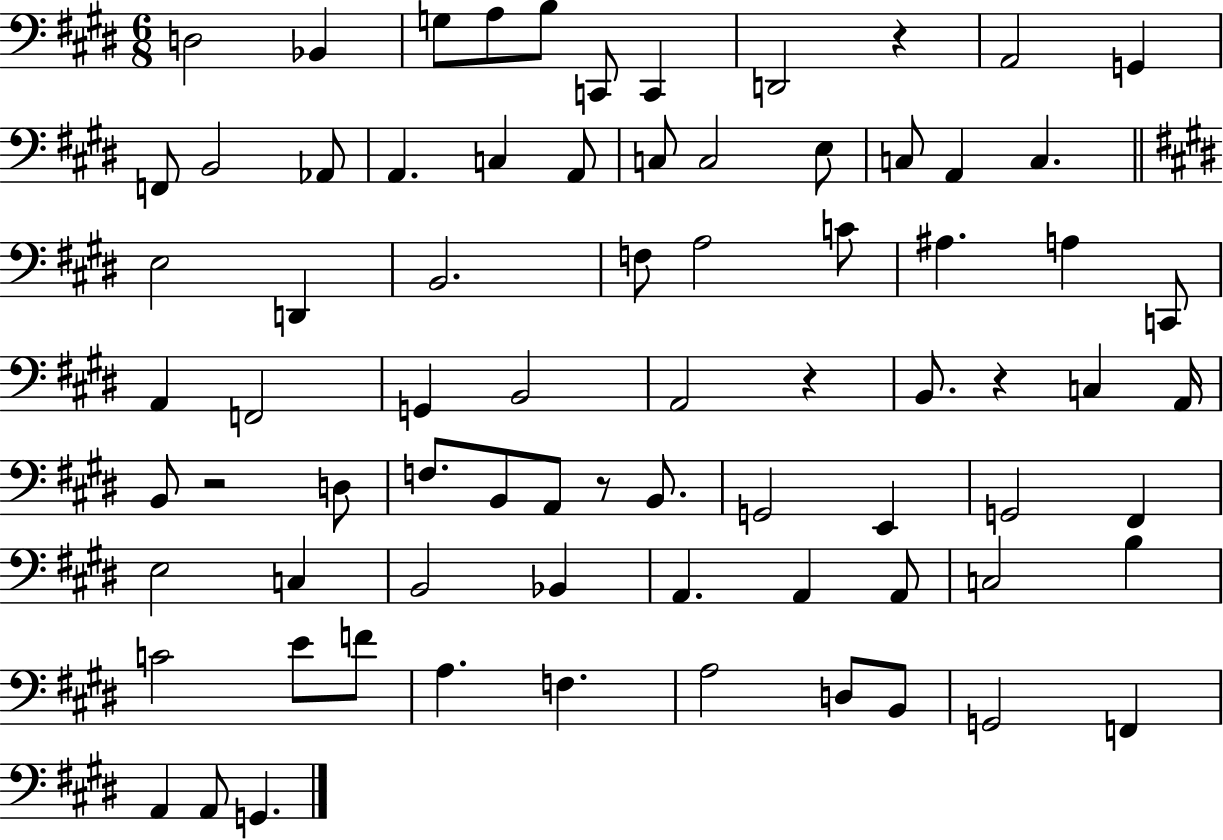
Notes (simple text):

D3/h Bb2/q G3/e A3/e B3/e C2/e C2/q D2/h R/q A2/h G2/q F2/e B2/h Ab2/e A2/q. C3/q A2/e C3/e C3/h E3/e C3/e A2/q C3/q. E3/h D2/q B2/h. F3/e A3/h C4/e A#3/q. A3/q C2/e A2/q F2/h G2/q B2/h A2/h R/q B2/e. R/q C3/q A2/s B2/e R/h D3/e F3/e. B2/e A2/e R/e B2/e. G2/h E2/q G2/h F#2/q E3/h C3/q B2/h Bb2/q A2/q. A2/q A2/e C3/h B3/q C4/h E4/e F4/e A3/q. F3/q. A3/h D3/e B2/e G2/h F2/q A2/q A2/e G2/q.